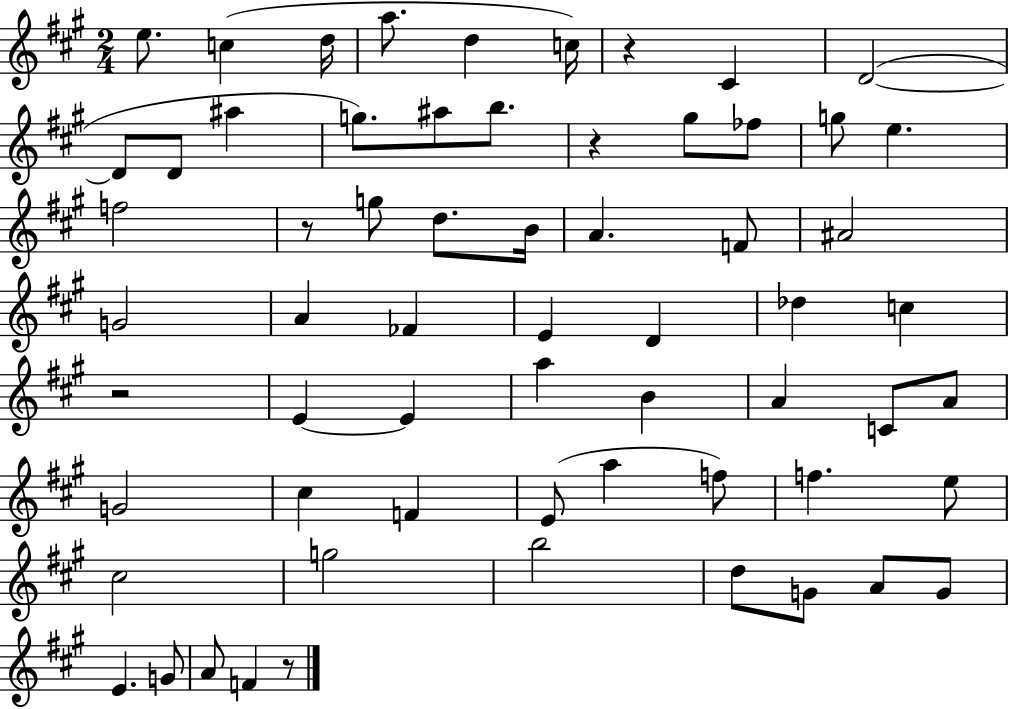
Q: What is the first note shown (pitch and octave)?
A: E5